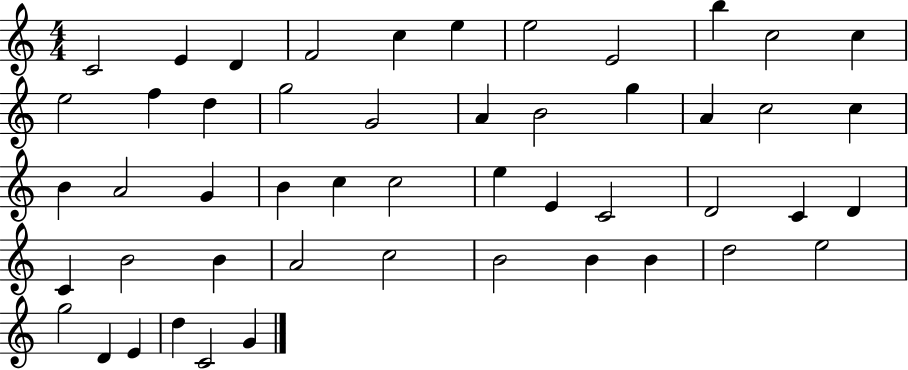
X:1
T:
M:4/4
L:1/8
K:C
C4 E2 D2 | F4 c2 e2 | e4 E4 | b2 c4 c2 |
e4 f2 d2 | g4 G4 | A2 B4 g2 | A2 c4 c2 |
B2 A4 G2 | B2 c2 c4 | e2 E2 C4 | D4 C2 D2 |
C2 B4 B2 | A4 c4 | B4 B2 B2 | d4 e4 |
g4 D2 E2 | d2 C4 G2 |]